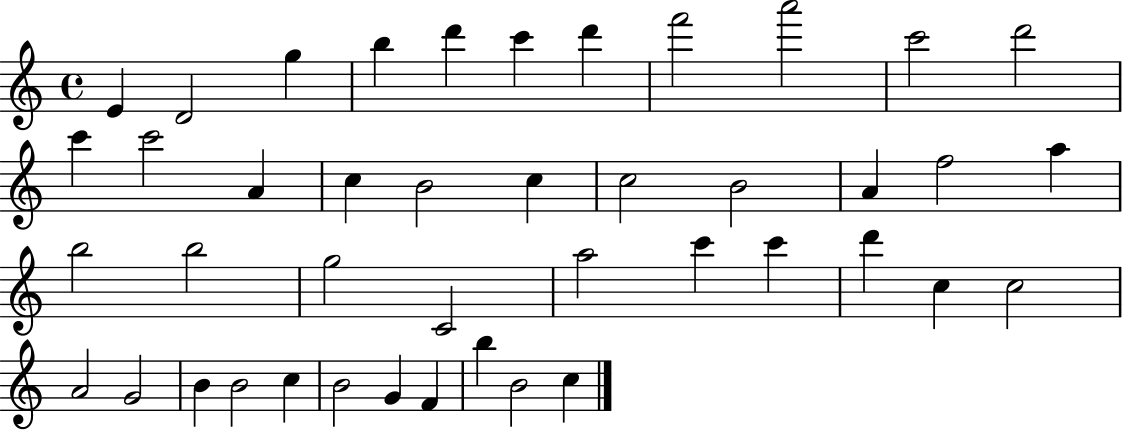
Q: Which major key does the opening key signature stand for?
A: C major